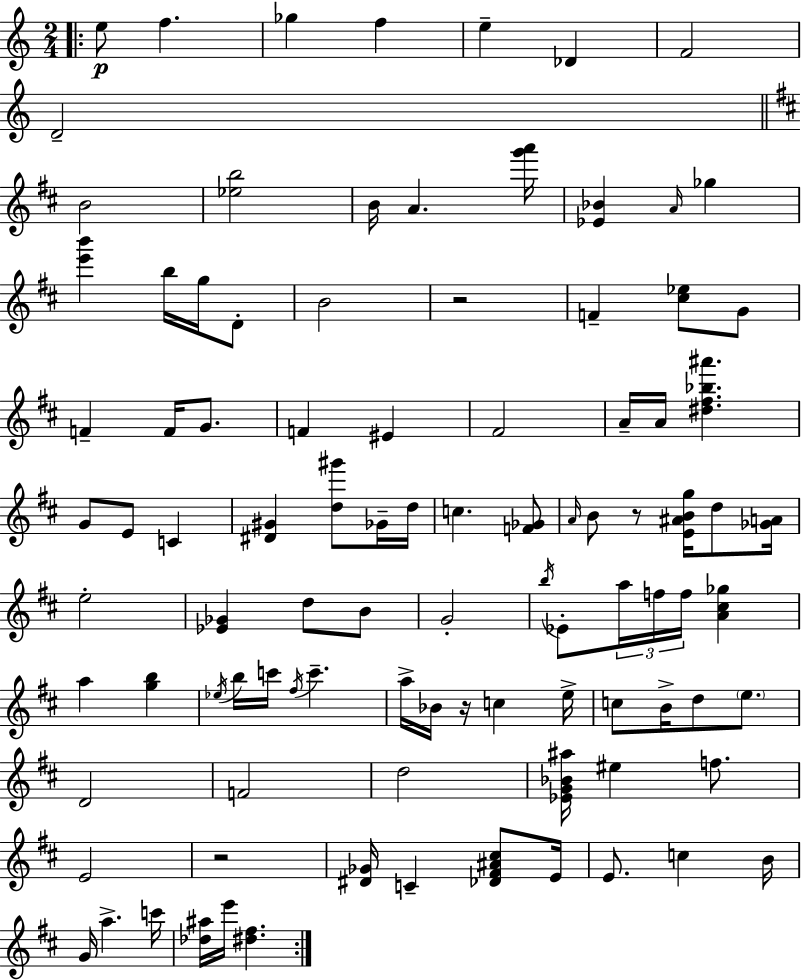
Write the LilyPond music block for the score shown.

{
  \clef treble
  \numericTimeSignature
  \time 2/4
  \key a \minor
  \repeat volta 2 { \bar ".|:" e''8\p f''4. | ges''4 f''4 | e''4-- des'4 | f'2 | \break d'2-- | \bar "||" \break \key d \major b'2 | <ees'' b''>2 | b'16 a'4. <g''' a'''>16 | <ees' bes'>4 \grace { a'16 } ges''4 | \break <e''' b'''>4 b''16 g''16 d'8-. | b'2 | r2 | f'4-- <cis'' ees''>8 g'8 | \break f'4-- f'16 g'8. | f'4 eis'4 | fis'2 | a'16-- a'16 <dis'' fis'' bes'' ais'''>4. | \break g'8 e'8 c'4 | <dis' gis'>4 <d'' gis'''>8 ges'16-- d''16 | c''4. <f' ges'>8 | \grace { a'16 } b'8 r8 <e' ais' b' g''>16 d''8 <ges' a'>16 | \break e''2-. | <ees' ges'>4 d''8 b'8 | g'2-. | \acciaccatura { b''16 } ees'8-. \tuplet 3/2 { a''16 f''16 f''16 } <a' cis'' ges''>4 | \break a''4 <g'' b''>4 | \acciaccatura { ees''16 } b''16 c'''16 \acciaccatura { fis''16 } c'''4.-- | a''16-> bes'16 r16 c''4 e''16-> | c''8 b'16-> d''8 \parenthesize e''8. | \break d'2 | f'2 | d''2 | <ees' g' bes' ais''>16 eis''4 f''8. | \break e'2 | r2 | <dis' ges'>16 c'4-- <des' fis' ais' cis''>8 e'16 | e'8. c''4 b'16 | \break g'16 a''4.-> c'''16 | <des'' ais''>16 e'''16 <dis'' fis''>4. | }
}